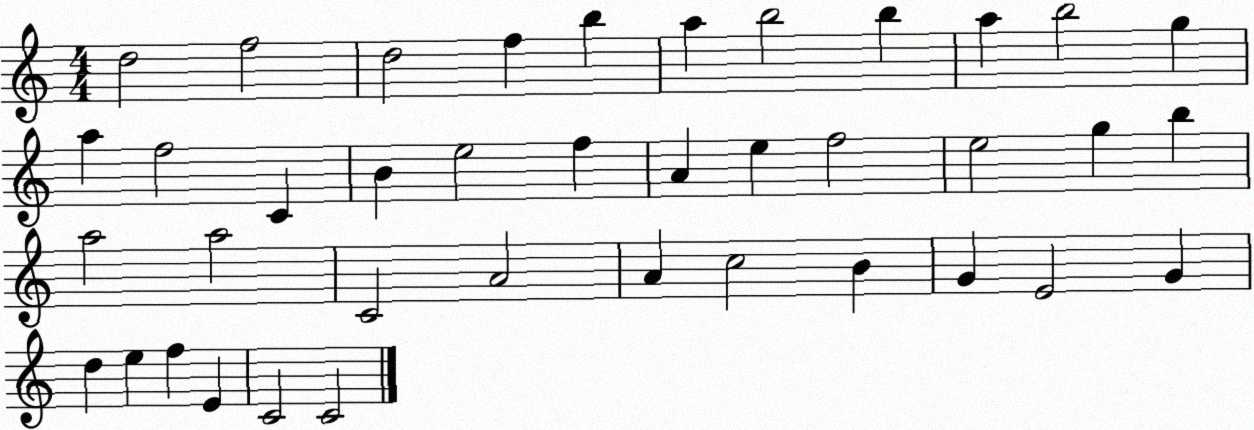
X:1
T:
M:4/4
L:1/8
K:C
d4 f4 | d4 f2 b2 | a2 b4 b2 | a2 b4 g2 |
a2 f4 C2 | B2 e4 f2 | A2 e2 f4 | e4 g2 b2 |
a4 a4 | C4 A4 | A2 c4 B2 | G2 E4 G2 |
d2 e2 f2 E2 | C4 C4 |]